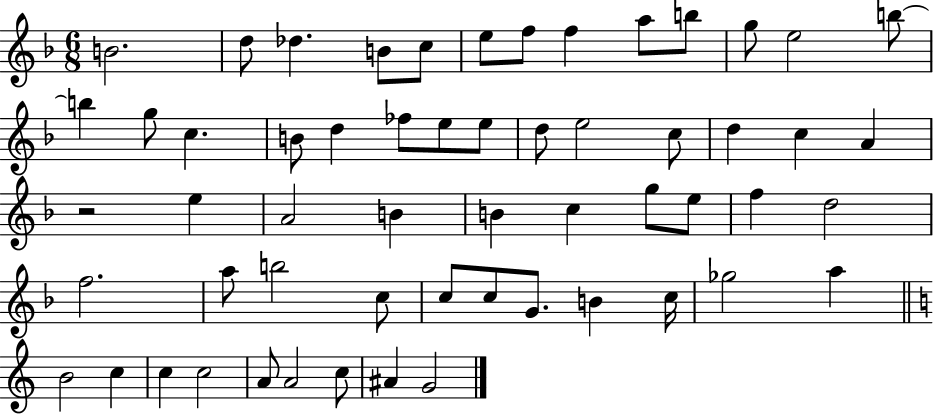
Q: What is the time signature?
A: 6/8